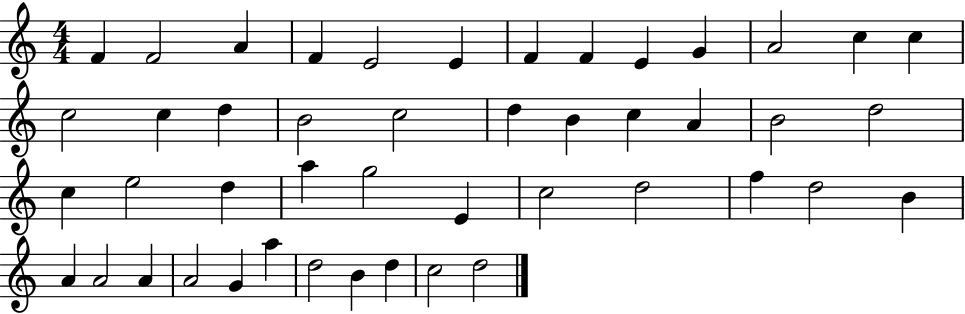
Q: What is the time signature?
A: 4/4